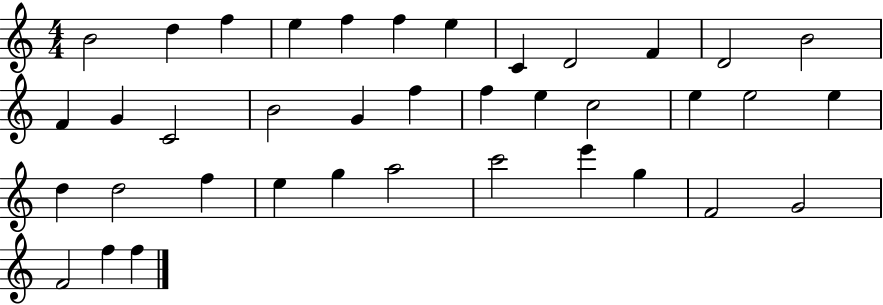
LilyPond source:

{
  \clef treble
  \numericTimeSignature
  \time 4/4
  \key c \major
  b'2 d''4 f''4 | e''4 f''4 f''4 e''4 | c'4 d'2 f'4 | d'2 b'2 | \break f'4 g'4 c'2 | b'2 g'4 f''4 | f''4 e''4 c''2 | e''4 e''2 e''4 | \break d''4 d''2 f''4 | e''4 g''4 a''2 | c'''2 e'''4 g''4 | f'2 g'2 | \break f'2 f''4 f''4 | \bar "|."
}